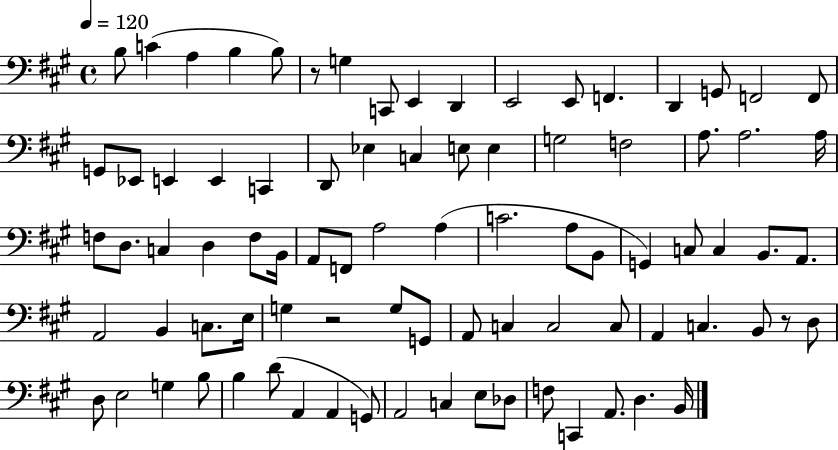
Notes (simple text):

B3/e C4/q A3/q B3/q B3/e R/e G3/q C2/e E2/q D2/q E2/h E2/e F2/q. D2/q G2/e F2/h F2/e G2/e Eb2/e E2/q E2/q C2/q D2/e Eb3/q C3/q E3/e E3/q G3/h F3/h A3/e. A3/h. A3/s F3/e D3/e. C3/q D3/q F3/e B2/s A2/e F2/e A3/h A3/q C4/h. A3/e B2/e G2/q C3/e C3/q B2/e. A2/e. A2/h B2/q C3/e. E3/s G3/q R/h G3/e G2/e A2/e C3/q C3/h C3/e A2/q C3/q. B2/e R/e D3/e D3/e E3/h G3/q B3/e B3/q D4/e A2/q A2/q G2/e A2/h C3/q E3/e Db3/e F3/e C2/q A2/e. D3/q. B2/s